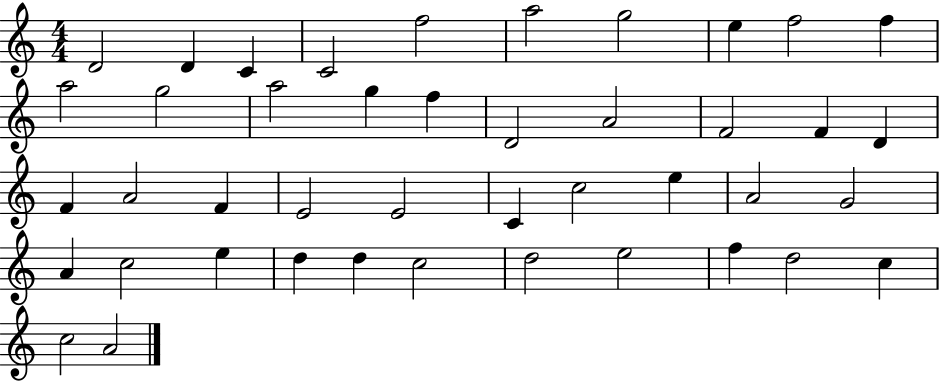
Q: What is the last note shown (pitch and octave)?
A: A4